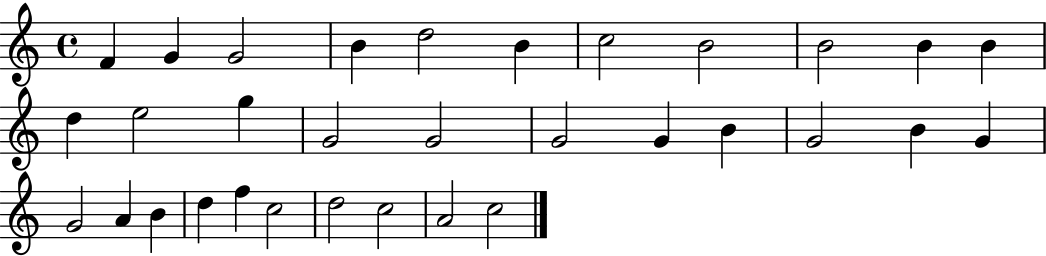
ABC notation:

X:1
T:
M:C
L:1/8
K:C
F2 G2 G4 | B2 d4 B2 | c4 B4 | B4 B2 B2 |
d2 e4 g2 | G4 G4 | G4 G2 B2 | G4 B2 G2 |
G4 A2 B2 | d2 f2 c4 | d4 c4 | A4 c4 |]